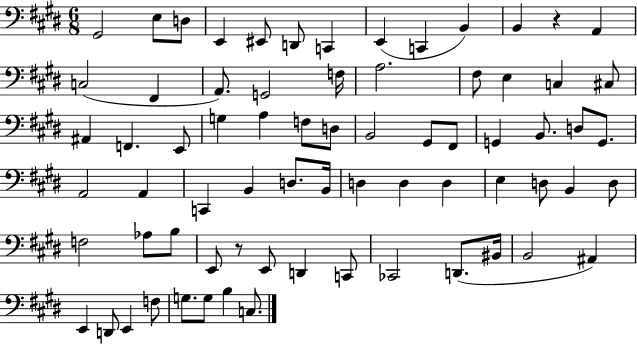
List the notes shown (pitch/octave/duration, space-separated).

G#2/h E3/e D3/e E2/q E#2/e D2/e C2/q E2/q C2/q B2/q B2/q R/q A2/q C3/h F#2/q A2/e. G2/h F3/s A3/h. F#3/e E3/q C3/q C#3/e A#2/q F2/q. E2/e G3/q A3/q F3/e D3/e B2/h G#2/e F#2/e G2/q B2/e. D3/e G2/e. A2/h A2/q C2/q B2/q D3/e. B2/s D3/q D3/q D3/q E3/q D3/e B2/q D3/e F3/h Ab3/e B3/e E2/e R/e E2/e D2/q C2/e Cb2/h D2/e. B#2/s B2/h A#2/q E2/q D2/e E2/q F3/e G3/e. G3/e B3/q C3/e.